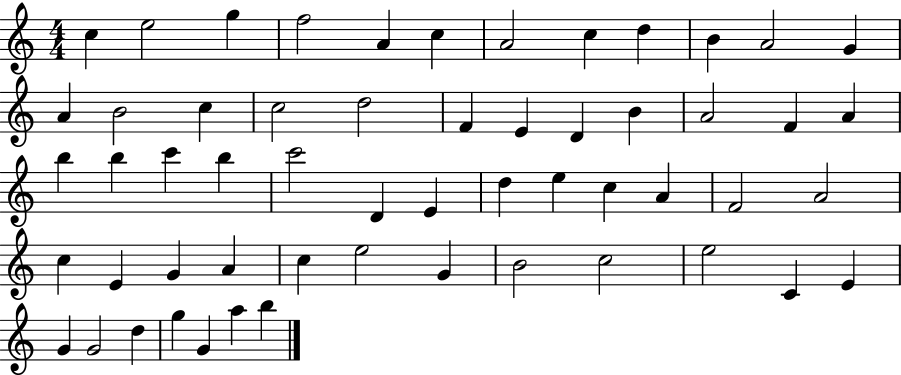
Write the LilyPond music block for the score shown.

{
  \clef treble
  \numericTimeSignature
  \time 4/4
  \key c \major
  c''4 e''2 g''4 | f''2 a'4 c''4 | a'2 c''4 d''4 | b'4 a'2 g'4 | \break a'4 b'2 c''4 | c''2 d''2 | f'4 e'4 d'4 b'4 | a'2 f'4 a'4 | \break b''4 b''4 c'''4 b''4 | c'''2 d'4 e'4 | d''4 e''4 c''4 a'4 | f'2 a'2 | \break c''4 e'4 g'4 a'4 | c''4 e''2 g'4 | b'2 c''2 | e''2 c'4 e'4 | \break g'4 g'2 d''4 | g''4 g'4 a''4 b''4 | \bar "|."
}